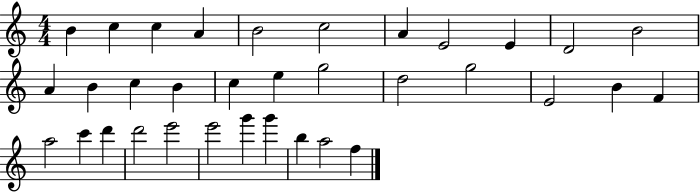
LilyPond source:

{
  \clef treble
  \numericTimeSignature
  \time 4/4
  \key c \major
  b'4 c''4 c''4 a'4 | b'2 c''2 | a'4 e'2 e'4 | d'2 b'2 | \break a'4 b'4 c''4 b'4 | c''4 e''4 g''2 | d''2 g''2 | e'2 b'4 f'4 | \break a''2 c'''4 d'''4 | d'''2 e'''2 | e'''2 g'''4 g'''4 | b''4 a''2 f''4 | \break \bar "|."
}